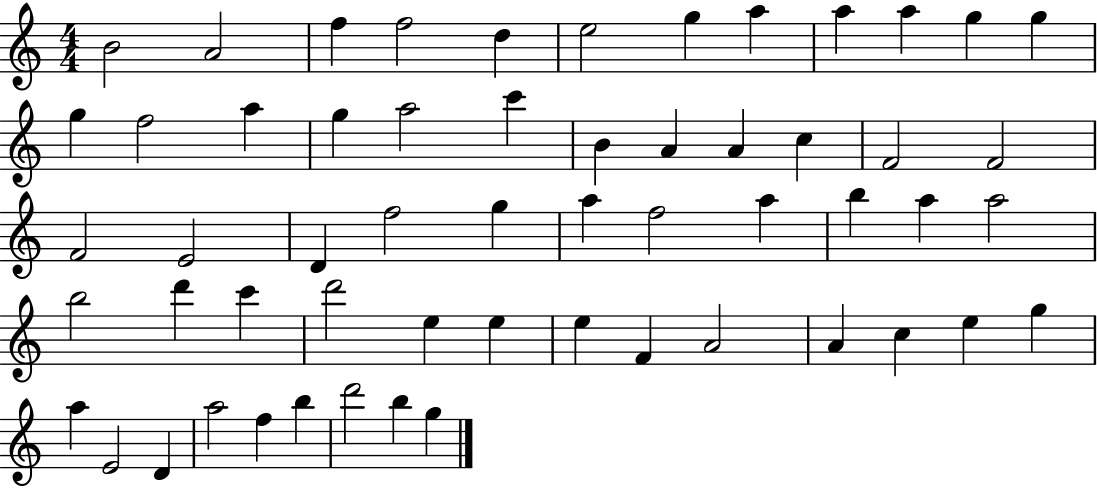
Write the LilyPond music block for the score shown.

{
  \clef treble
  \numericTimeSignature
  \time 4/4
  \key c \major
  b'2 a'2 | f''4 f''2 d''4 | e''2 g''4 a''4 | a''4 a''4 g''4 g''4 | \break g''4 f''2 a''4 | g''4 a''2 c'''4 | b'4 a'4 a'4 c''4 | f'2 f'2 | \break f'2 e'2 | d'4 f''2 g''4 | a''4 f''2 a''4 | b''4 a''4 a''2 | \break b''2 d'''4 c'''4 | d'''2 e''4 e''4 | e''4 f'4 a'2 | a'4 c''4 e''4 g''4 | \break a''4 e'2 d'4 | a''2 f''4 b''4 | d'''2 b''4 g''4 | \bar "|."
}